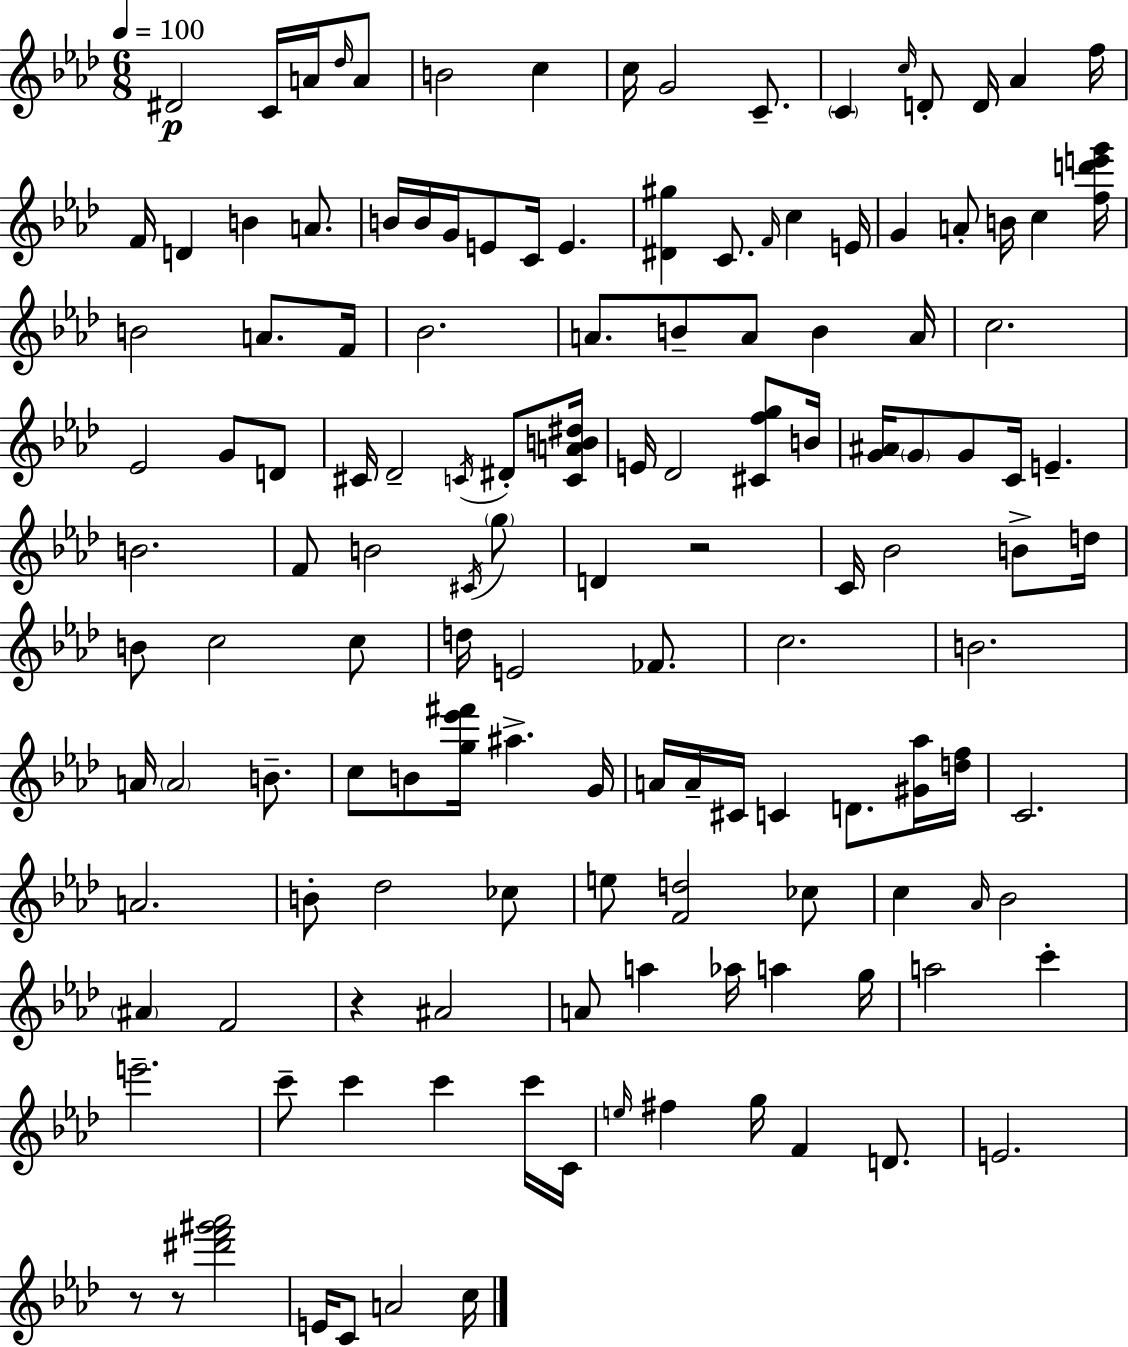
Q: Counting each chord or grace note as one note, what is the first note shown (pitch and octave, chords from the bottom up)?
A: D#4